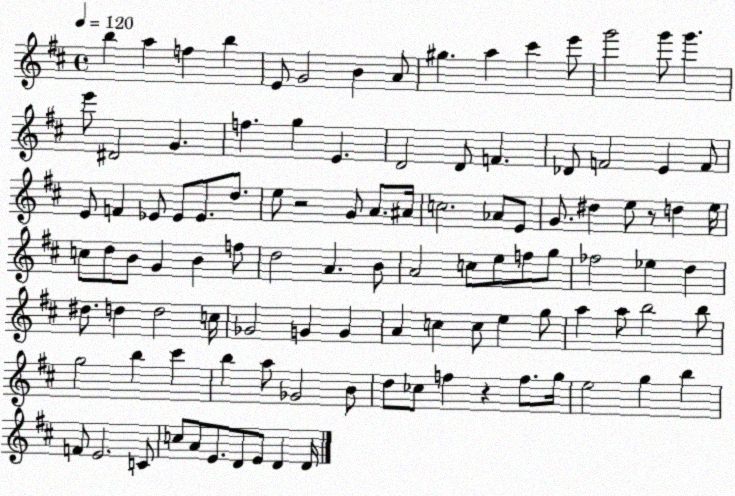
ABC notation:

X:1
T:
M:C
L:1/8
Q:1/4=120
K:D
b2 a2 =f2 b2 | E G4 B2 A | ^g3 a2 c'2 e' | g'4 g' g'3 |
e' ^D4 G3 | =f3 g2 E3 | D4 D =F3 | _D =F4 E2 =F |
E =F2 _E _E _E3/2 d3/2 | e z4 G A3/2 ^A/2 | =c6 _A E | G3/2 ^d2 e z =d2 e/2 |
=c d B G2 B2 =f | d4 A3 B | A4 =c e =f g | _f4 _e2 d2 |
^d3/2 =d2 =d4 =c/2 | _G4 =G2 =G2 | A2 =c2 =c e2 g | a2 a b4 b |
g4 b2 c'2 | b2 a _G4 B | d _c =f2 z2 =f3/2 g/2 | e4 g2 b2 |
=F E6 =C | =c A E3/2 D E D2 D/2 |]